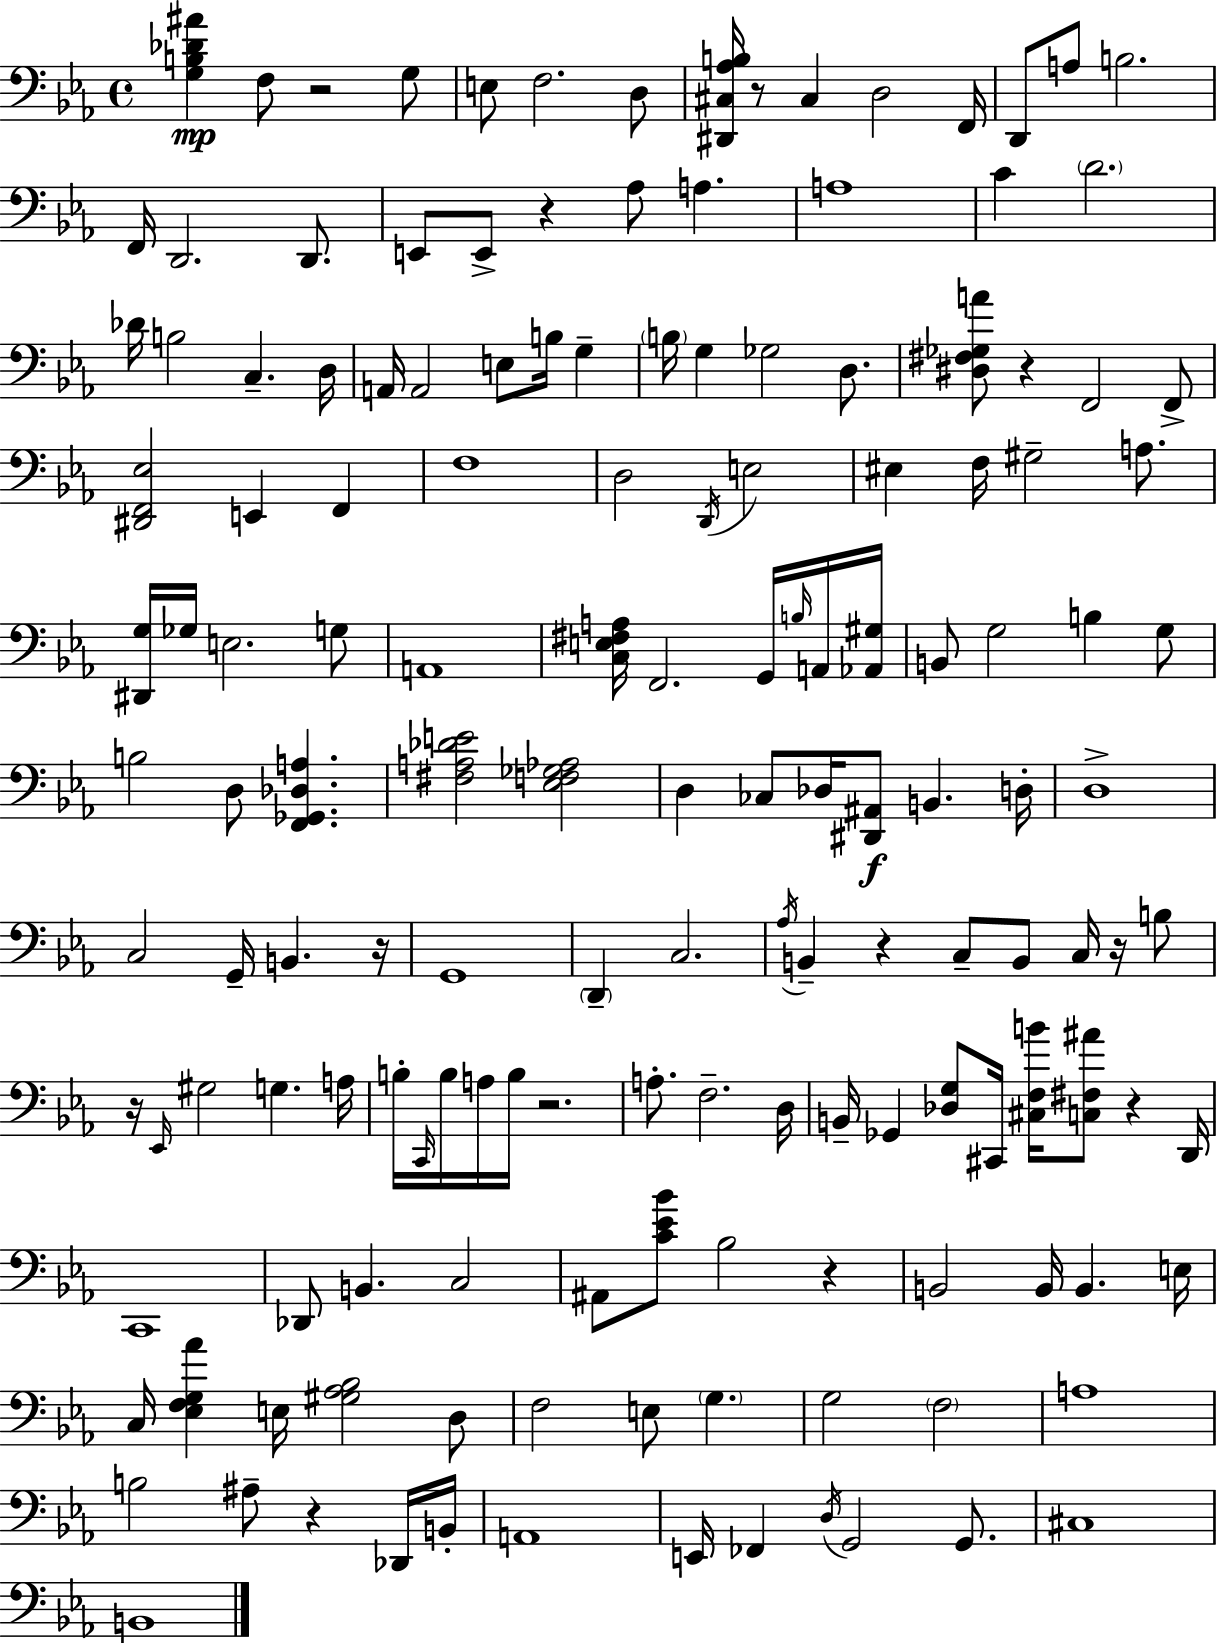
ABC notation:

X:1
T:
M:C
L:1/8
K:Eb clef=bass
!mp![G,=B,_D^A]2 F, z4 G, | =E, F,6 D, | [^D,,^C,A,=B,]/2 z ^C,2 =D,4 F,,/2 | D,, =A, =B,6 |
F,,/2 D,,6 D,,3/2 | =E,, !accent!=E,, z2 A, =A,3 | =A,8 | C2 D6 |
_D/2 =B,4 !tenuto!C,3 =D,/2 | =A,,/2 =A,,4 =E, =B,/2 !tenuto!G,2 | =B,/2 G,2 _G,4 D,3/2 | [^D,^F,_G,=A] z2 =F,,4 !accent!=F,, |
[^D,,F,,E,]4 =E,,2 F,,2 | F,8 | D,4 {/D,,/2} =E,4 | ^E,2 F,/2 !tenuto!^G,4 =A,3/2 |
[^D,,G,]/2 _G,/2 =E,6 =G, | =A,,8 | [C,=E,^F,=A,]/2 =F,,6 G,,/2 {=B,/2} =A,,/2 [_A,,^G,]/2 | =B,, G,4 =B,2 G, |
=B,4 D, [F,,_G,,_D,=A,]3 | [^F,=A,_D=E]4 [_E,=F,_G,_A,]4 | D,2 _C, _D,/2 !f![^D,,^A,,] =B,,3 .=D,/2 | !accent!D,8 |
C,4 !tenuto!G,,/2 =B,,3 z/2 | G,,8 | !tenuto!D,,2 C,6 | {/A,/2} !tenuto!=B,,2 z2 !tenuto!C, =B,, C,/2 z/2 =B, |
z/2 {E,,/2} ^G,4 =G,3 =A,/2 | .=B,/2 {C,,/2} =B,/2 =A,/2 =B,/2 z6 | .=A,3/2 !tenuto!F,6 D,/2 | !tenuto!=B,,/2 _G,,2 [_D,=G,] ^C,,/2 [^C,F,=B]/2 [=C,^F,^A] z2 =D,,/2 |
C,,8 | _D,, =B,,3 C,4 | ^A,, [CEB] B,4 z2 | =B,,4 =B,,/2 =B,,3 =E,/2 |
C,/2 [E,F,G,A]2 =E,/2 [^G,A,B,]4 D, | F,4 =E, G,3 | G,4 F,4 | =A,8 |
=B,4 !tenuto!^A, z2 _D,,/2 .=B,,/2 | =A,,8 | =E,,/2 _F,,2 {/D,/2} G,,4 G,,3/2 | ^C,8 |
=B,,8 |]